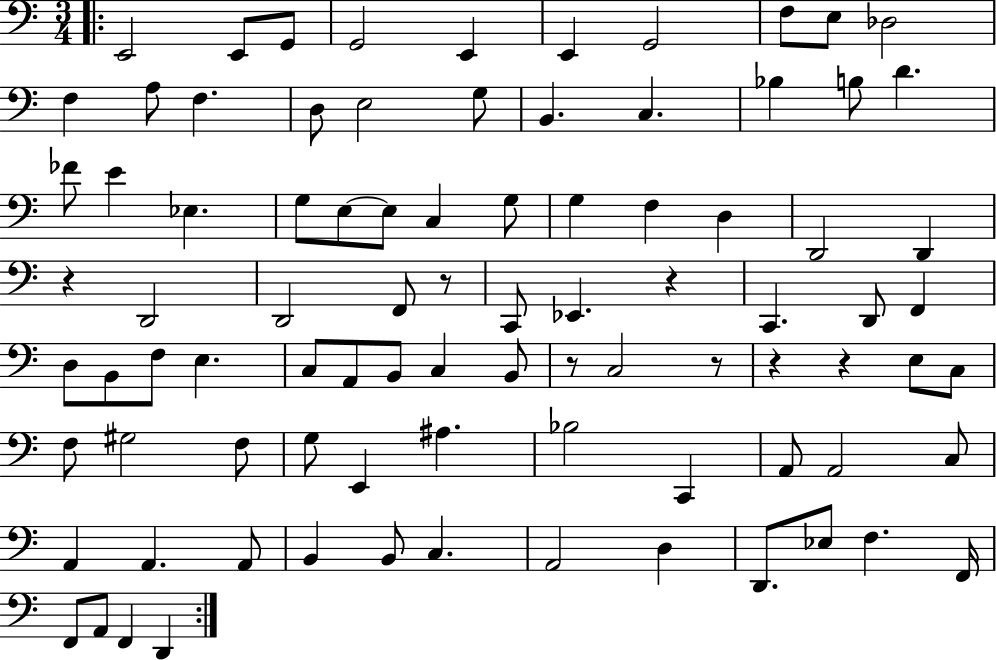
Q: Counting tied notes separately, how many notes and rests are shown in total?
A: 88